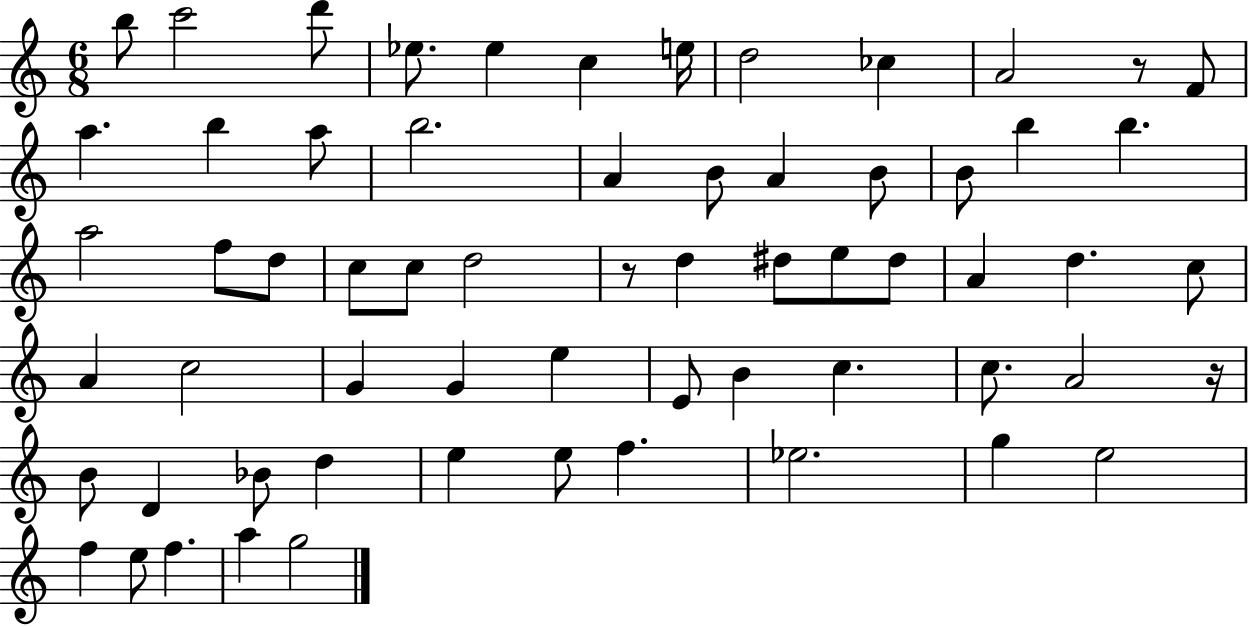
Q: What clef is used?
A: treble